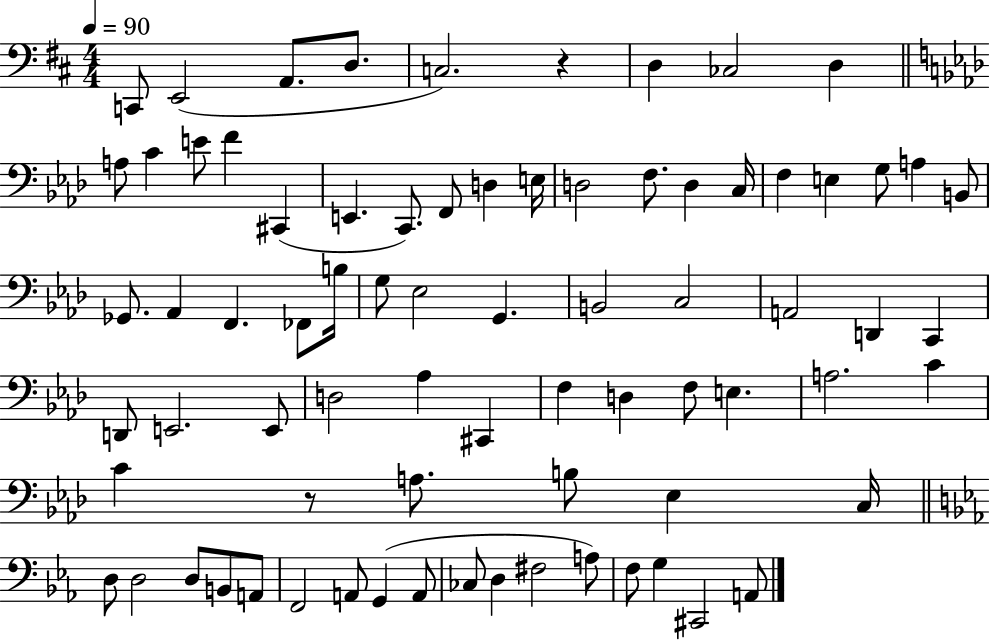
{
  \clef bass
  \numericTimeSignature
  \time 4/4
  \key d \major
  \tempo 4 = 90
  c,8 e,2( a,8. d8. | c2.) r4 | d4 ces2 d4 | \bar "||" \break \key f \minor a8 c'4 e'8 f'4 cis,4( | e,4. c,8.) f,8 d4 e16 | d2 f8. d4 c16 | f4 e4 g8 a4 b,8 | \break ges,8. aes,4 f,4. fes,8 b16 | g8 ees2 g,4. | b,2 c2 | a,2 d,4 c,4 | \break d,8 e,2. e,8 | d2 aes4 cis,4 | f4 d4 f8 e4. | a2. c'4 | \break c'4 r8 a8. b8 ees4 c16 | \bar "||" \break \key c \minor d8 d2 d8 b,8 a,8 | f,2 a,8 g,4( a,8 | ces8 d4 fis2 a8) | f8 g4 cis,2 a,8 | \break \bar "|."
}